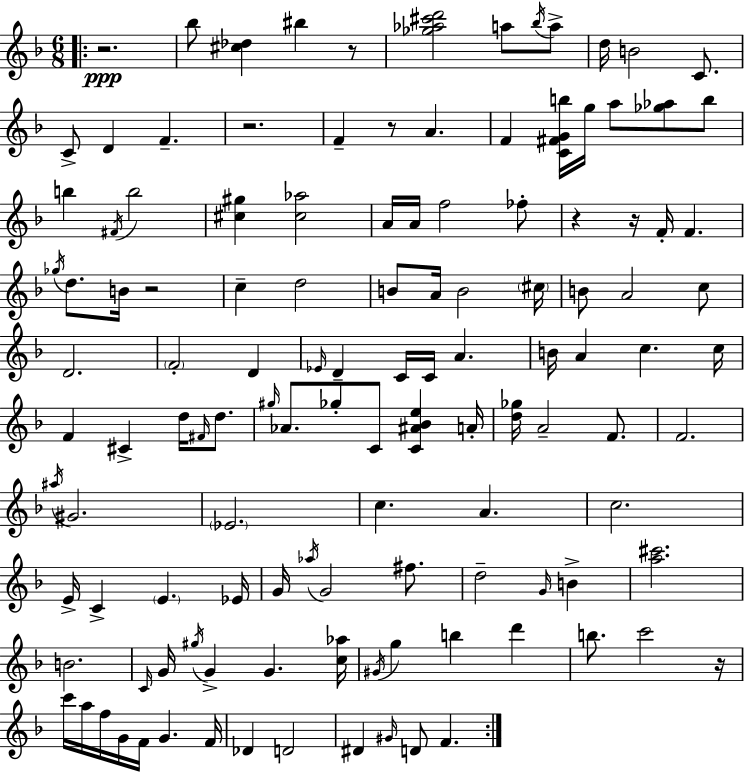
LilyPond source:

{
  \clef treble
  \numericTimeSignature
  \time 6/8
  \key d \minor
  \repeat volta 2 { \bar ".|:" r2.\ppp | bes''8 <cis'' des''>4 bis''4 r8 | <ges'' aes'' cis''' d'''>2 a''8 \acciaccatura { bes''16 } a''8-> | d''16 b'2 c'8. | \break c'8-> d'4 f'4.-- | r2. | f'4-- r8 a'4. | f'4 <c' fis' g' b''>16 g''16 a''8 <ges'' aes''>8 b''8 | \break b''4 \acciaccatura { fis'16 } b''2 | <cis'' gis''>4 <cis'' aes''>2 | a'16 a'16 f''2 fes''8-. | r4 r16 f'16-. f'4. | \break \acciaccatura { ges''16 } d''8. b'16 r2 | c''4-- d''2 | b'8 a'16 b'2 \parenthesize cis''16 | b'8 a'2 c''8 | \break d'2. | \parenthesize f'2-. d'4 | \grace { ees'16 } d'4-- c'16 c'16 a'4. | b'16 a'4 c''4. c''16 | \break f'4 cis'4-> d''16 \grace { fis'16 } d''8. | \grace { gis''16 } aes'8. ges''8-. c'8 <c' ais' bes' e''>4 a'16-. | <d'' ges''>16 a'2-- f'8. | f'2. | \break \acciaccatura { ais''16 } gis'2. | \parenthesize ees'2. | c''4. a'4. | c''2. | \break e'16-> c'4-> \parenthesize e'4. ees'16 | g'16 \acciaccatura { aes''16 } g'2 fis''8. | d''2-- \grace { g'16 } b'4-> | <a'' cis'''>2. | \break b'2. | \grace { c'16 } g'16 \acciaccatura { gis''16 } g'4-> g'4. <c'' aes''>16 | \acciaccatura { gis'16 } g''4 b''4 d'''4 | b''8. c'''2 r16 | \break c'''16 a''16 f''16 g'16 f'16 g'4. f'16 | des'4 d'2 | dis'4 \grace { gis'16 } d'8 f'4. | }
}